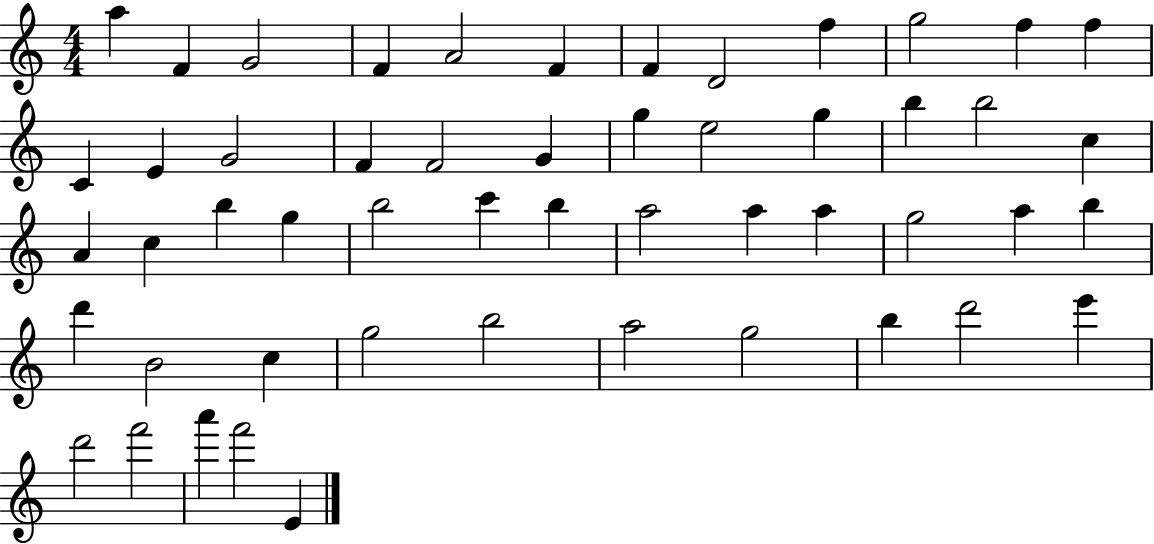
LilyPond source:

{
  \clef treble
  \numericTimeSignature
  \time 4/4
  \key c \major
  a''4 f'4 g'2 | f'4 a'2 f'4 | f'4 d'2 f''4 | g''2 f''4 f''4 | \break c'4 e'4 g'2 | f'4 f'2 g'4 | g''4 e''2 g''4 | b''4 b''2 c''4 | \break a'4 c''4 b''4 g''4 | b''2 c'''4 b''4 | a''2 a''4 a''4 | g''2 a''4 b''4 | \break d'''4 b'2 c''4 | g''2 b''2 | a''2 g''2 | b''4 d'''2 e'''4 | \break d'''2 f'''2 | a'''4 f'''2 e'4 | \bar "|."
}